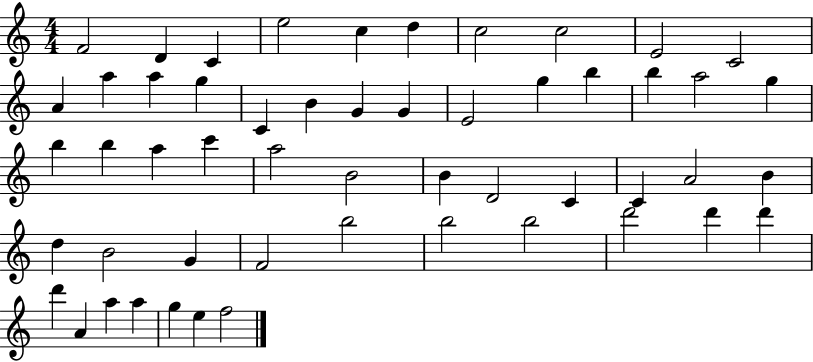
{
  \clef treble
  \numericTimeSignature
  \time 4/4
  \key c \major
  f'2 d'4 c'4 | e''2 c''4 d''4 | c''2 c''2 | e'2 c'2 | \break a'4 a''4 a''4 g''4 | c'4 b'4 g'4 g'4 | e'2 g''4 b''4 | b''4 a''2 g''4 | \break b''4 b''4 a''4 c'''4 | a''2 b'2 | b'4 d'2 c'4 | c'4 a'2 b'4 | \break d''4 b'2 g'4 | f'2 b''2 | b''2 b''2 | d'''2 d'''4 d'''4 | \break d'''4 a'4 a''4 a''4 | g''4 e''4 f''2 | \bar "|."
}